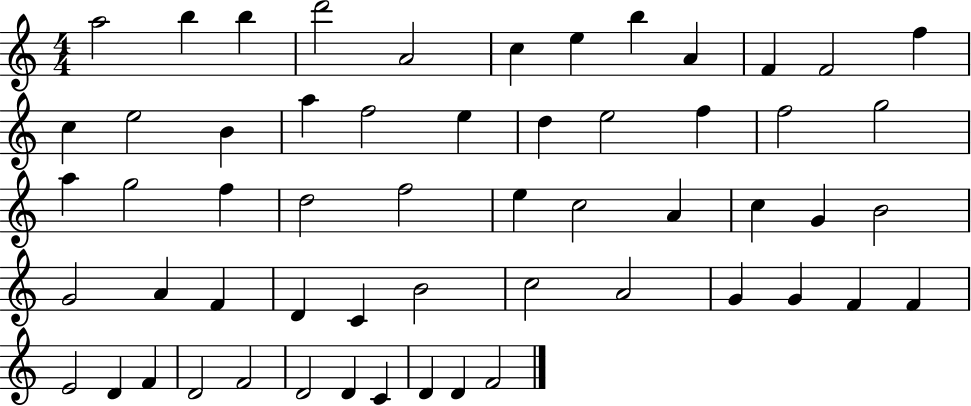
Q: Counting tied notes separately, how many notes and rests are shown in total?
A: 57